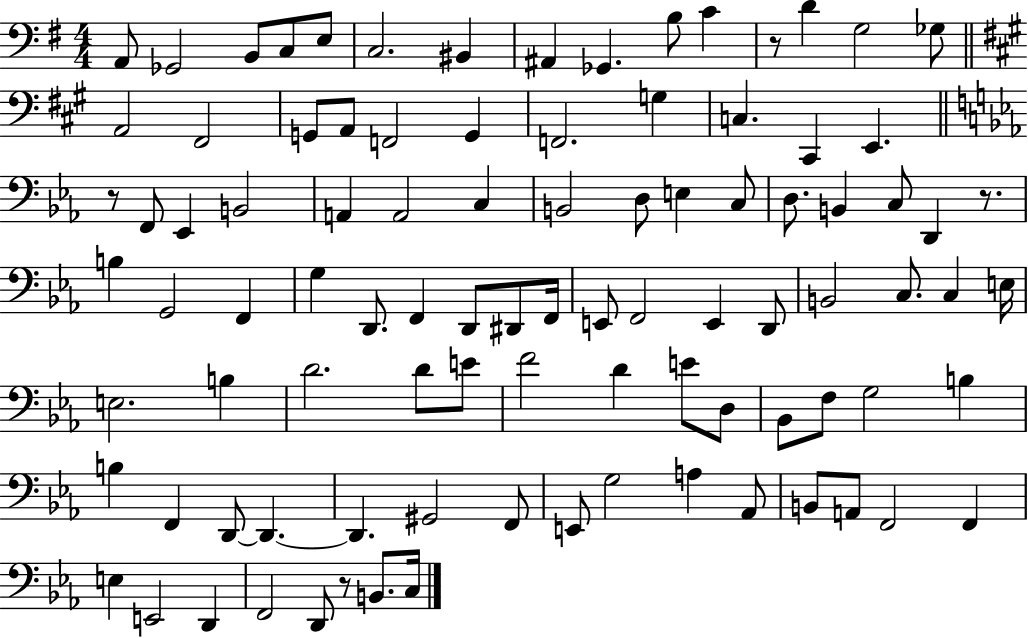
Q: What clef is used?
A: bass